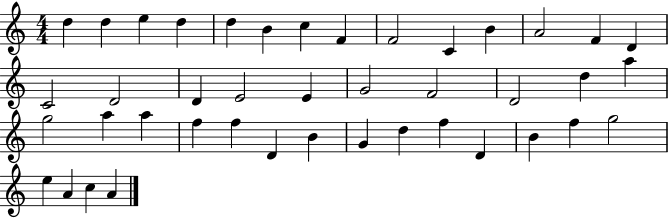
{
  \clef treble
  \numericTimeSignature
  \time 4/4
  \key c \major
  d''4 d''4 e''4 d''4 | d''4 b'4 c''4 f'4 | f'2 c'4 b'4 | a'2 f'4 d'4 | \break c'2 d'2 | d'4 e'2 e'4 | g'2 f'2 | d'2 d''4 a''4 | \break g''2 a''4 a''4 | f''4 f''4 d'4 b'4 | g'4 d''4 f''4 d'4 | b'4 f''4 g''2 | \break e''4 a'4 c''4 a'4 | \bar "|."
}